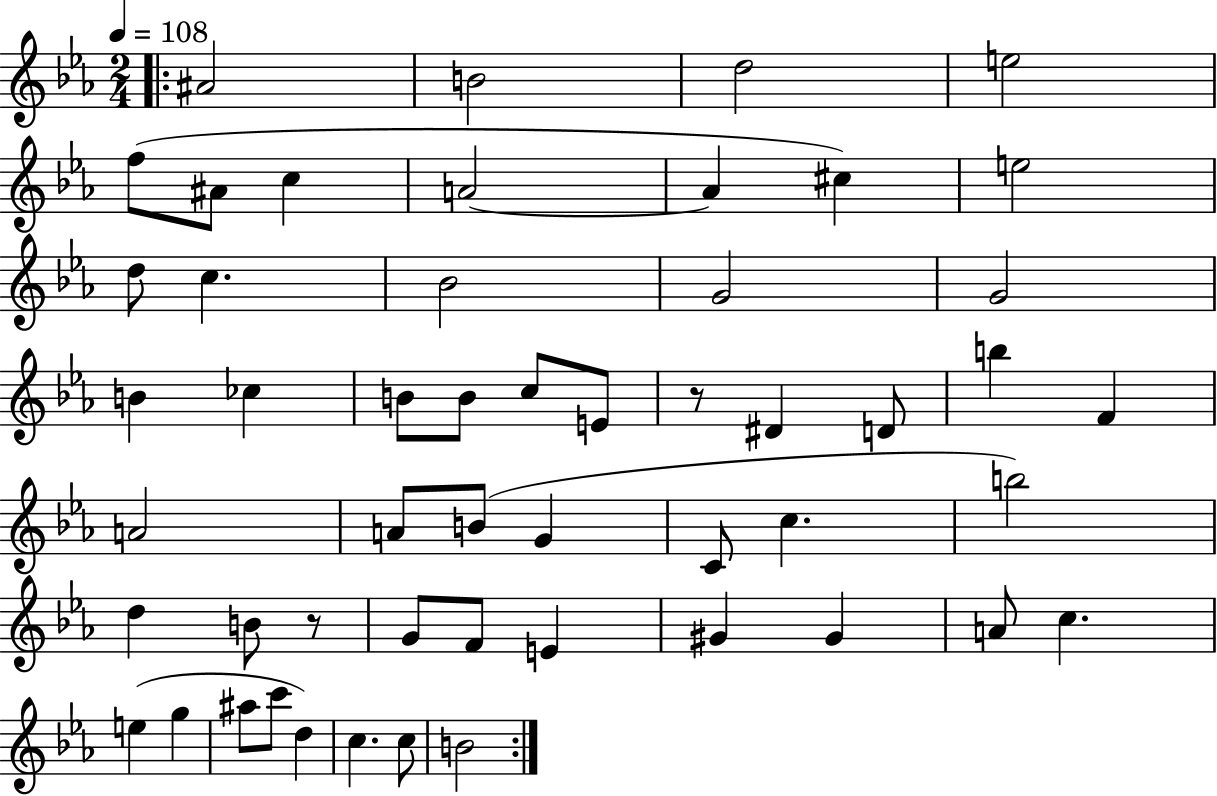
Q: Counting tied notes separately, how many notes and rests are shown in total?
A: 52